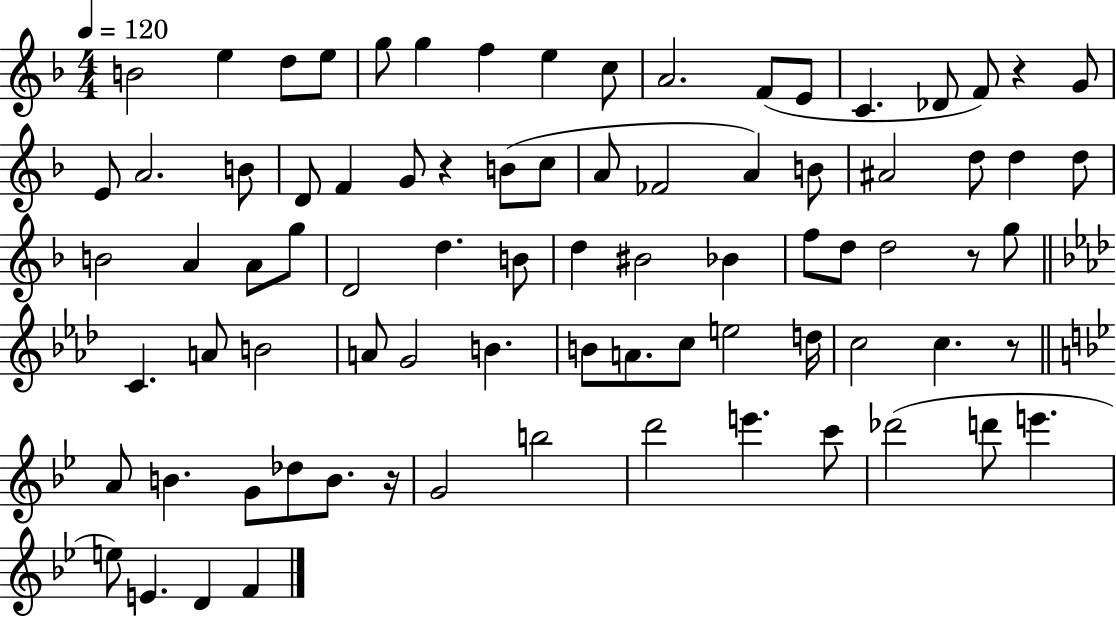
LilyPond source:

{
  \clef treble
  \numericTimeSignature
  \time 4/4
  \key f \major
  \tempo 4 = 120
  b'2 e''4 d''8 e''8 | g''8 g''4 f''4 e''4 c''8 | a'2. f'8( e'8 | c'4. des'8 f'8) r4 g'8 | \break e'8 a'2. b'8 | d'8 f'4 g'8 r4 b'8( c''8 | a'8 fes'2 a'4) b'8 | ais'2 d''8 d''4 d''8 | \break b'2 a'4 a'8 g''8 | d'2 d''4. b'8 | d''4 bis'2 bes'4 | f''8 d''8 d''2 r8 g''8 | \break \bar "||" \break \key aes \major c'4. a'8 b'2 | a'8 g'2 b'4. | b'8 a'8. c''8 e''2 d''16 | c''2 c''4. r8 | \break \bar "||" \break \key bes \major a'8 b'4. g'8 des''8 b'8. r16 | g'2 b''2 | d'''2 e'''4. c'''8 | des'''2( d'''8 e'''4. | \break e''8) e'4. d'4 f'4 | \bar "|."
}